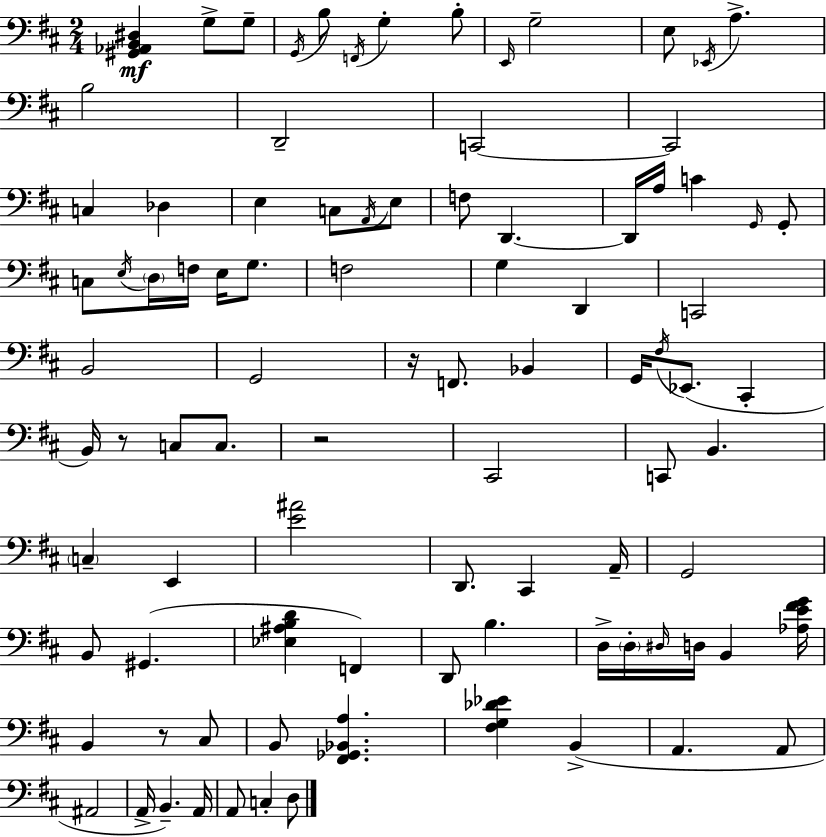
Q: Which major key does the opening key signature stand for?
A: D major